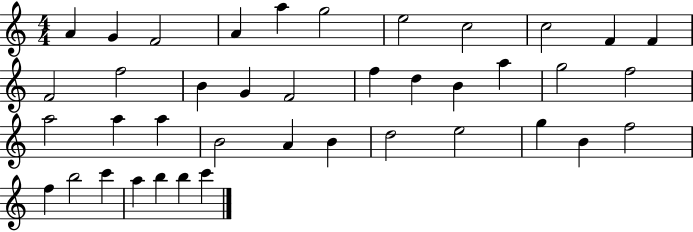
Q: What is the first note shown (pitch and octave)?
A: A4